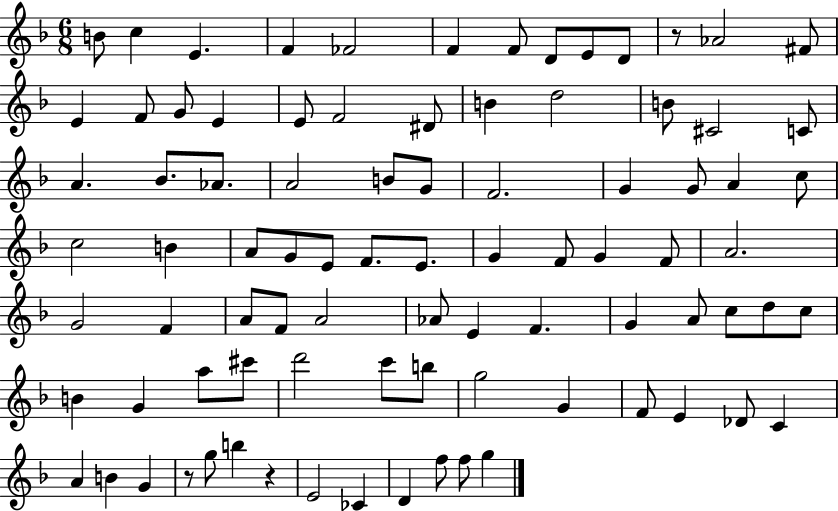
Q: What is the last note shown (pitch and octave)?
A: G5